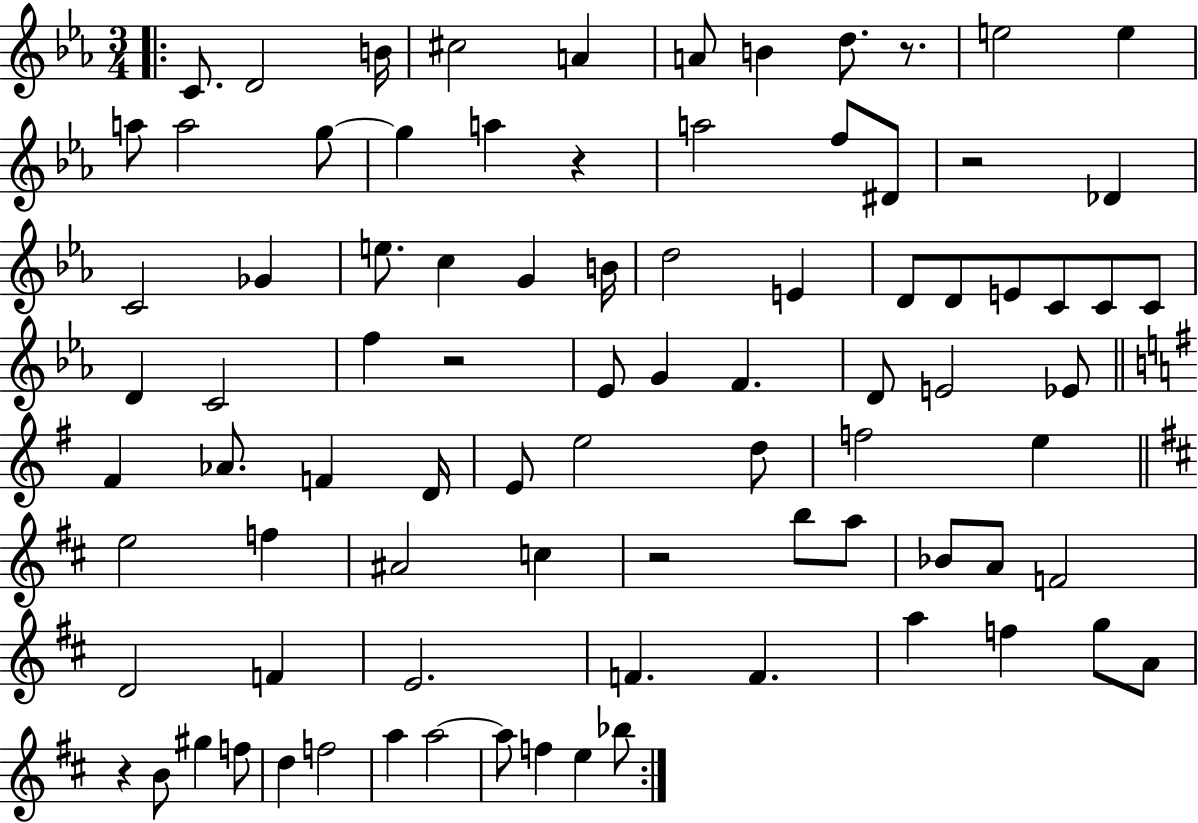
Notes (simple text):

C4/e. D4/h B4/s C#5/h A4/q A4/e B4/q D5/e. R/e. E5/h E5/q A5/e A5/h G5/e G5/q A5/q R/q A5/h F5/e D#4/e R/h Db4/q C4/h Gb4/q E5/e. C5/q G4/q B4/s D5/h E4/q D4/e D4/e E4/e C4/e C4/e C4/e D4/q C4/h F5/q R/h Eb4/e G4/q F4/q. D4/e E4/h Eb4/e F#4/q Ab4/e. F4/q D4/s E4/e E5/h D5/e F5/h E5/q E5/h F5/q A#4/h C5/q R/h B5/e A5/e Bb4/e A4/e F4/h D4/h F4/q E4/h. F4/q. F4/q. A5/q F5/q G5/e A4/e R/q B4/e G#5/q F5/e D5/q F5/h A5/q A5/h A5/e F5/q E5/q Bb5/e